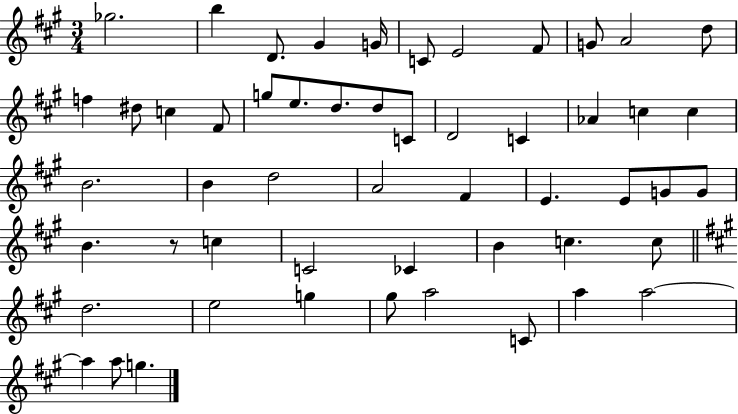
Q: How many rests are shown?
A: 1